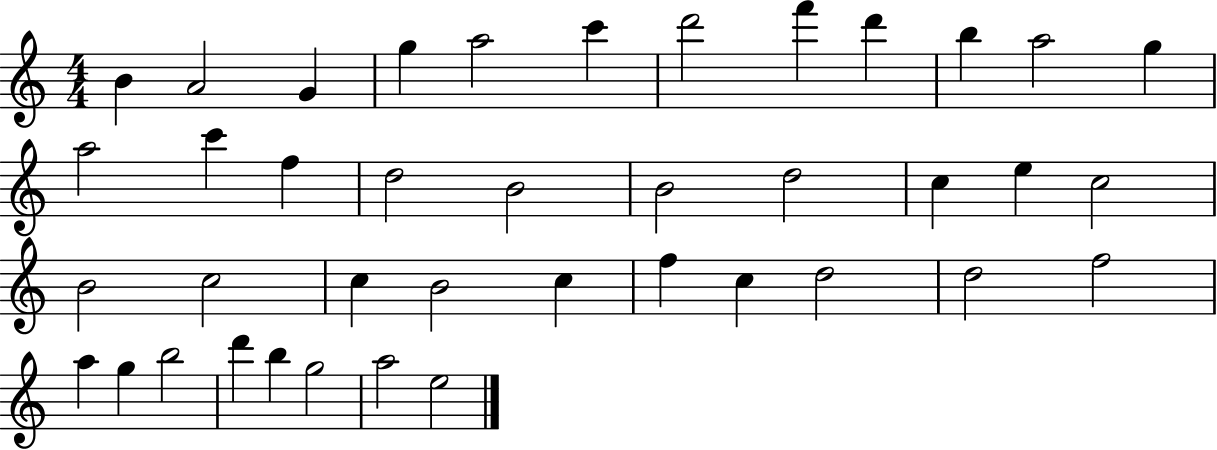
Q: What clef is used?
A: treble